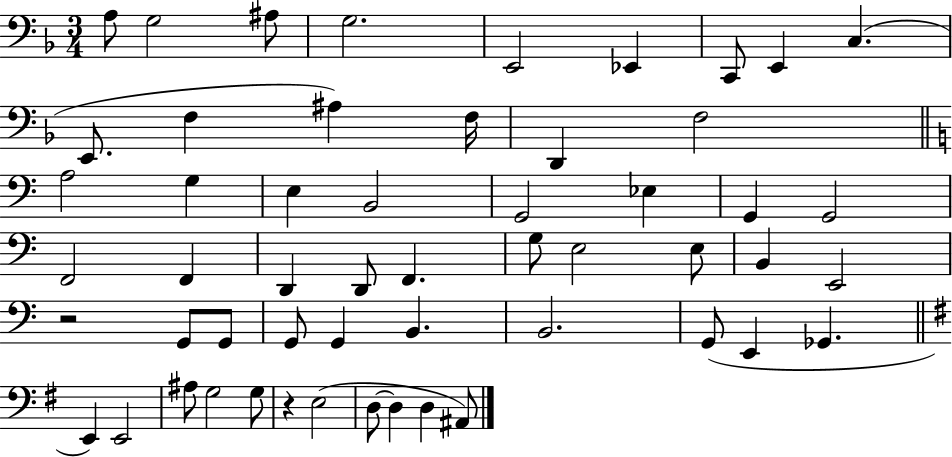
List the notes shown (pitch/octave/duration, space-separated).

A3/e G3/h A#3/e G3/h. E2/h Eb2/q C2/e E2/q C3/q. E2/e. F3/q A#3/q F3/s D2/q F3/h A3/h G3/q E3/q B2/h G2/h Eb3/q G2/q G2/h F2/h F2/q D2/q D2/e F2/q. G3/e E3/h E3/e B2/q E2/h R/h G2/e G2/e G2/e G2/q B2/q. B2/h. G2/e E2/q Gb2/q. E2/q E2/h A#3/e G3/h G3/e R/q E3/h D3/e D3/q D3/q A#2/e